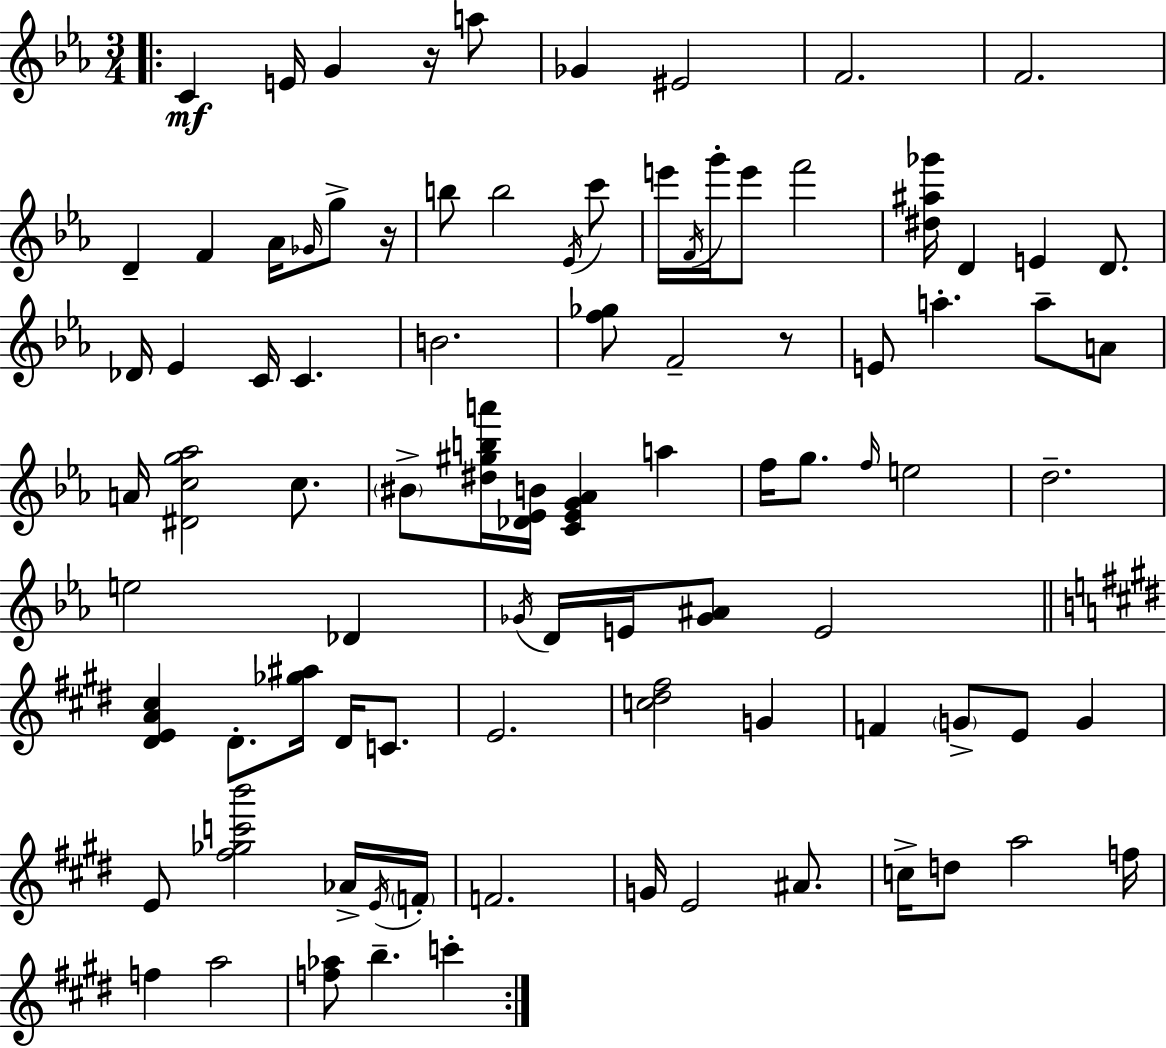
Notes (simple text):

C4/q E4/s G4/q R/s A5/e Gb4/q E#4/h F4/h. F4/h. D4/q F4/q Ab4/s {Gb4/s} G5/e R/s B5/e B5/h {Eb4/s} C6/e E6/s {F4/s} G6/s E6/e F6/h [D#5,A#5,Gb6]/s D4/q E4/q D4/e. Db4/s Eb4/q C4/s C4/q. B4/h. [F5,Gb5]/e F4/h R/e E4/e A5/q. A5/e A4/e A4/s [D#4,C5,G5,Ab5]/h C5/e. B#4/e [D#5,G#5,B5,A6]/s [Db4,Eb4,B4]/s [C4,Eb4,G4,Ab4]/q A5/q F5/s G5/e. {F5/s} E5/h D5/h. E5/h Db4/q {Gb4/s} D4/s E4/s [Gb4,A#4]/e E4/h [D#4,E4,A4,C#5]/q D#4/e. [Gb5,A#5]/s D#4/s C4/e. E4/h. [C5,D#5,F#5]/h G4/q F4/q G4/e E4/e G4/q E4/e [F#5,Gb5,C6,B6]/h Ab4/s {E4/s} F4/s F4/h. G4/s E4/h A#4/e. C5/s D5/e A5/h F5/s F5/q A5/h [F5,Ab5]/e B5/q. C6/q